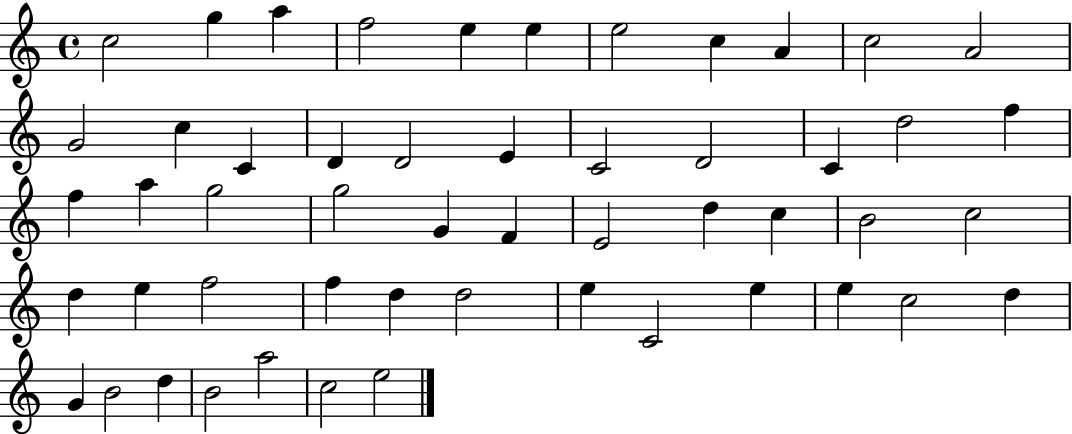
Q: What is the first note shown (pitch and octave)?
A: C5